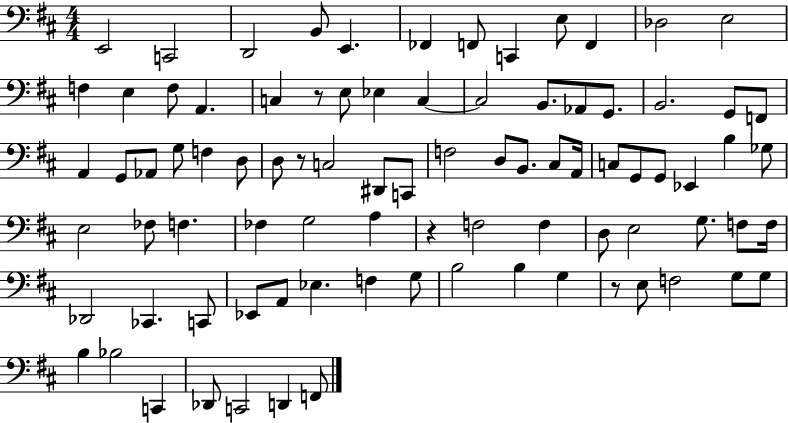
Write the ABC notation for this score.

X:1
T:
M:4/4
L:1/8
K:D clef=bass
E,,4 =C,,4 | D,,4 B,, E,,3 | _F,,2 =F,, =C,,2 E, =F,,2 | _D,4 E,4 |
=F,2 E,2 =F, A,,3 | =C,2 z E, _E,2 =C,2- | =C,4 B,,3/2 _A,, G,,3/2 | B,,6 G,, =F,, |
A,,2 G,, _A,, G, =F,2 D, | D, z =C,4 ^D,, =C,, | =F,4 D, B,,3/2 C, A,,/2 | =C, G,, G,, _E,,2 B,2 _G, |
E,4 _F, =F,3 | _F,2 G,4 A,2 | z2 =F,4 =F,2 | D, E,4 G,3/2 =F, =F,/2 |
_D,,4 _C,,3 =C,, | _E,, A,, _E,3 =F,2 G, | B,4 B,2 G,2 | z E, =F,4 G, G, |
B,2 _B,4 =C,,2 | _D,, =C,,4 =D,,2 =F,, |]